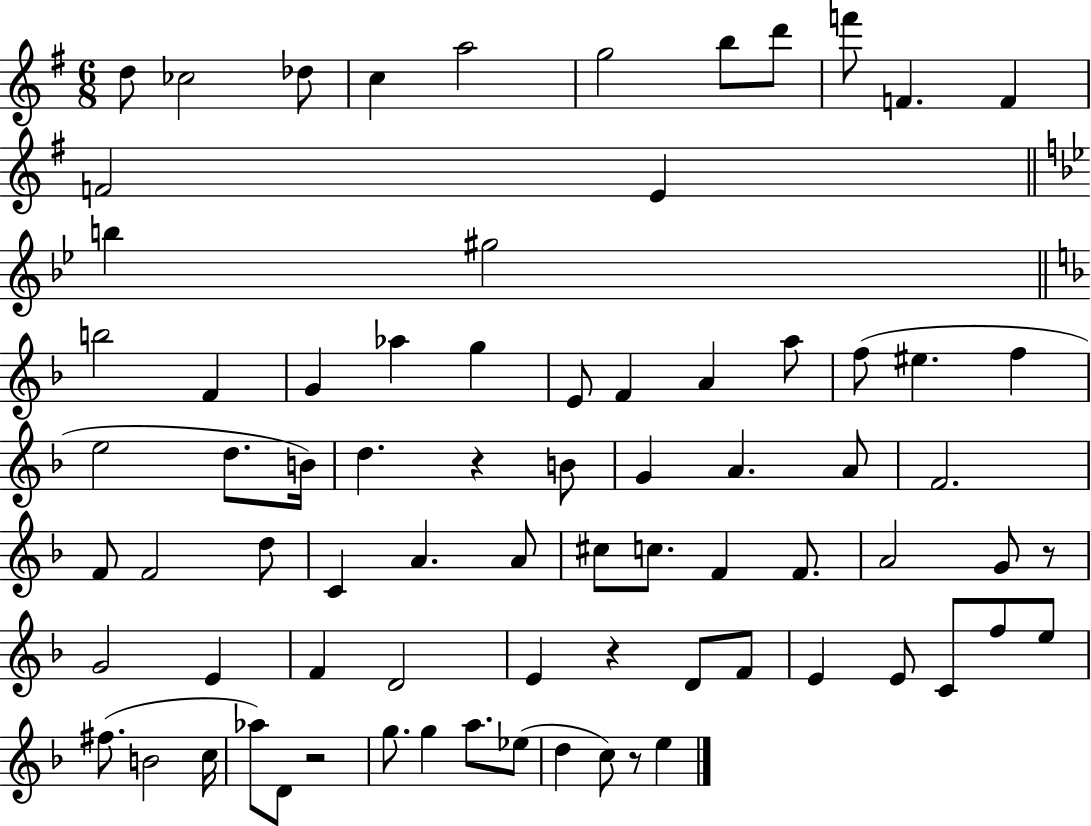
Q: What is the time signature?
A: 6/8